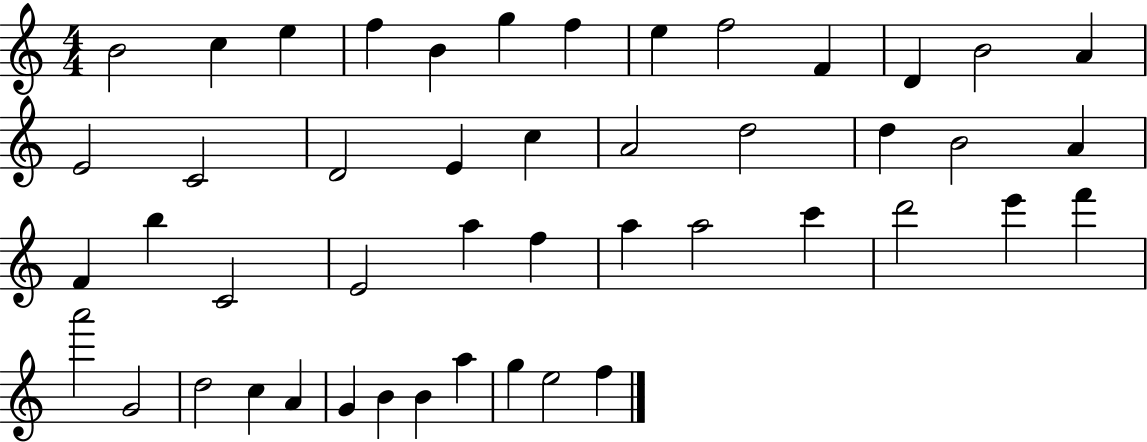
B4/h C5/q E5/q F5/q B4/q G5/q F5/q E5/q F5/h F4/q D4/q B4/h A4/q E4/h C4/h D4/h E4/q C5/q A4/h D5/h D5/q B4/h A4/q F4/q B5/q C4/h E4/h A5/q F5/q A5/q A5/h C6/q D6/h E6/q F6/q A6/h G4/h D5/h C5/q A4/q G4/q B4/q B4/q A5/q G5/q E5/h F5/q